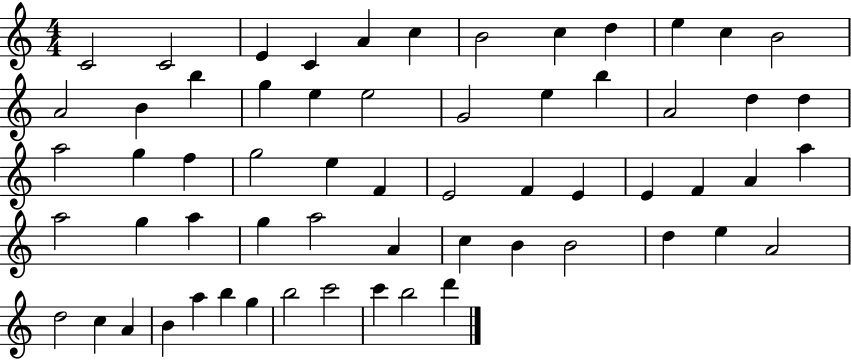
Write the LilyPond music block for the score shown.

{
  \clef treble
  \numericTimeSignature
  \time 4/4
  \key c \major
  c'2 c'2 | e'4 c'4 a'4 c''4 | b'2 c''4 d''4 | e''4 c''4 b'2 | \break a'2 b'4 b''4 | g''4 e''4 e''2 | g'2 e''4 b''4 | a'2 d''4 d''4 | \break a''2 g''4 f''4 | g''2 e''4 f'4 | e'2 f'4 e'4 | e'4 f'4 a'4 a''4 | \break a''2 g''4 a''4 | g''4 a''2 a'4 | c''4 b'4 b'2 | d''4 e''4 a'2 | \break d''2 c''4 a'4 | b'4 a''4 b''4 g''4 | b''2 c'''2 | c'''4 b''2 d'''4 | \break \bar "|."
}